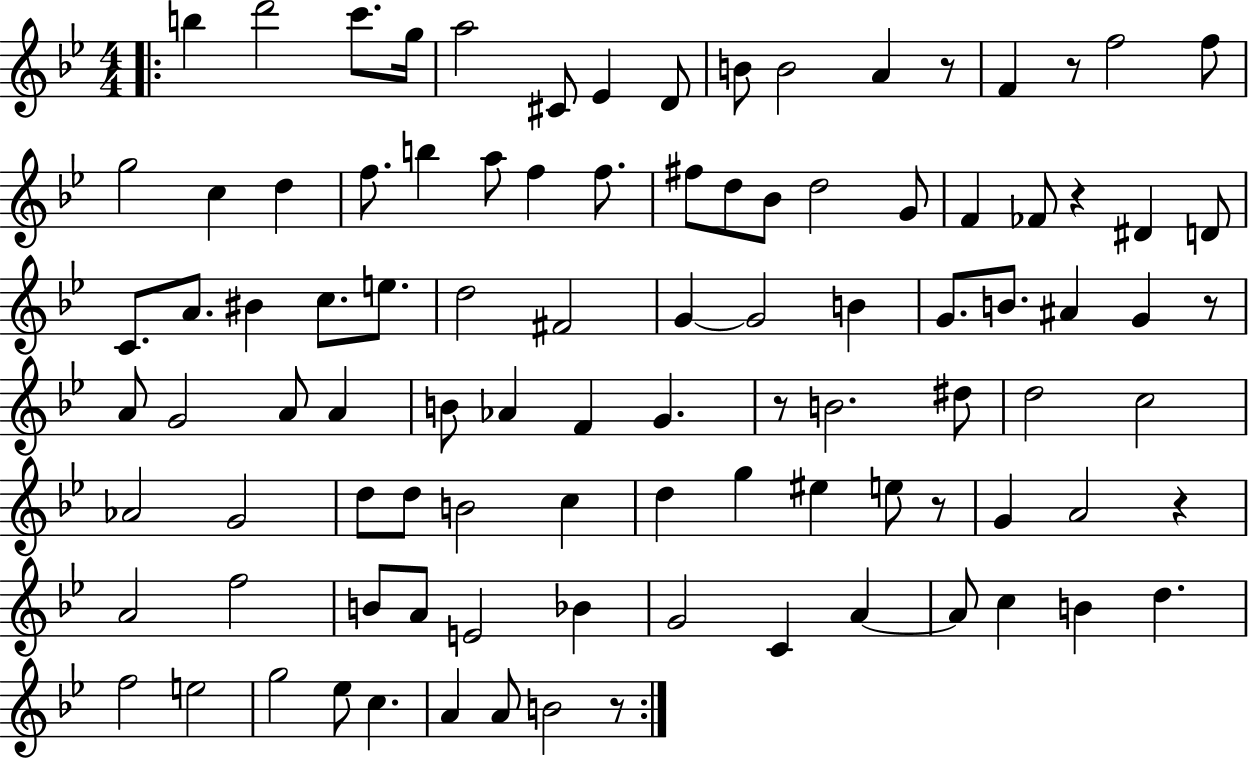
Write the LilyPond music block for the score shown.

{
  \clef treble
  \numericTimeSignature
  \time 4/4
  \key bes \major
  \repeat volta 2 { \bar ".|:" b''4 d'''2 c'''8. g''16 | a''2 cis'8 ees'4 d'8 | b'8 b'2 a'4 r8 | f'4 r8 f''2 f''8 | \break g''2 c''4 d''4 | f''8. b''4 a''8 f''4 f''8. | fis''8 d''8 bes'8 d''2 g'8 | f'4 fes'8 r4 dis'4 d'8 | \break c'8. a'8. bis'4 c''8. e''8. | d''2 fis'2 | g'4~ g'2 b'4 | g'8. b'8. ais'4 g'4 r8 | \break a'8 g'2 a'8 a'4 | b'8 aes'4 f'4 g'4. | r8 b'2. dis''8 | d''2 c''2 | \break aes'2 g'2 | d''8 d''8 b'2 c''4 | d''4 g''4 eis''4 e''8 r8 | g'4 a'2 r4 | \break a'2 f''2 | b'8 a'8 e'2 bes'4 | g'2 c'4 a'4~ | a'8 c''4 b'4 d''4. | \break f''2 e''2 | g''2 ees''8 c''4. | a'4 a'8 b'2 r8 | }
}